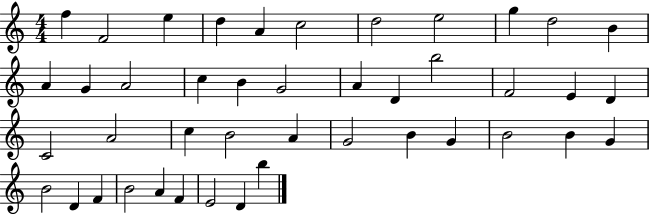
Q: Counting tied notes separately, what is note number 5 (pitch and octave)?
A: A4